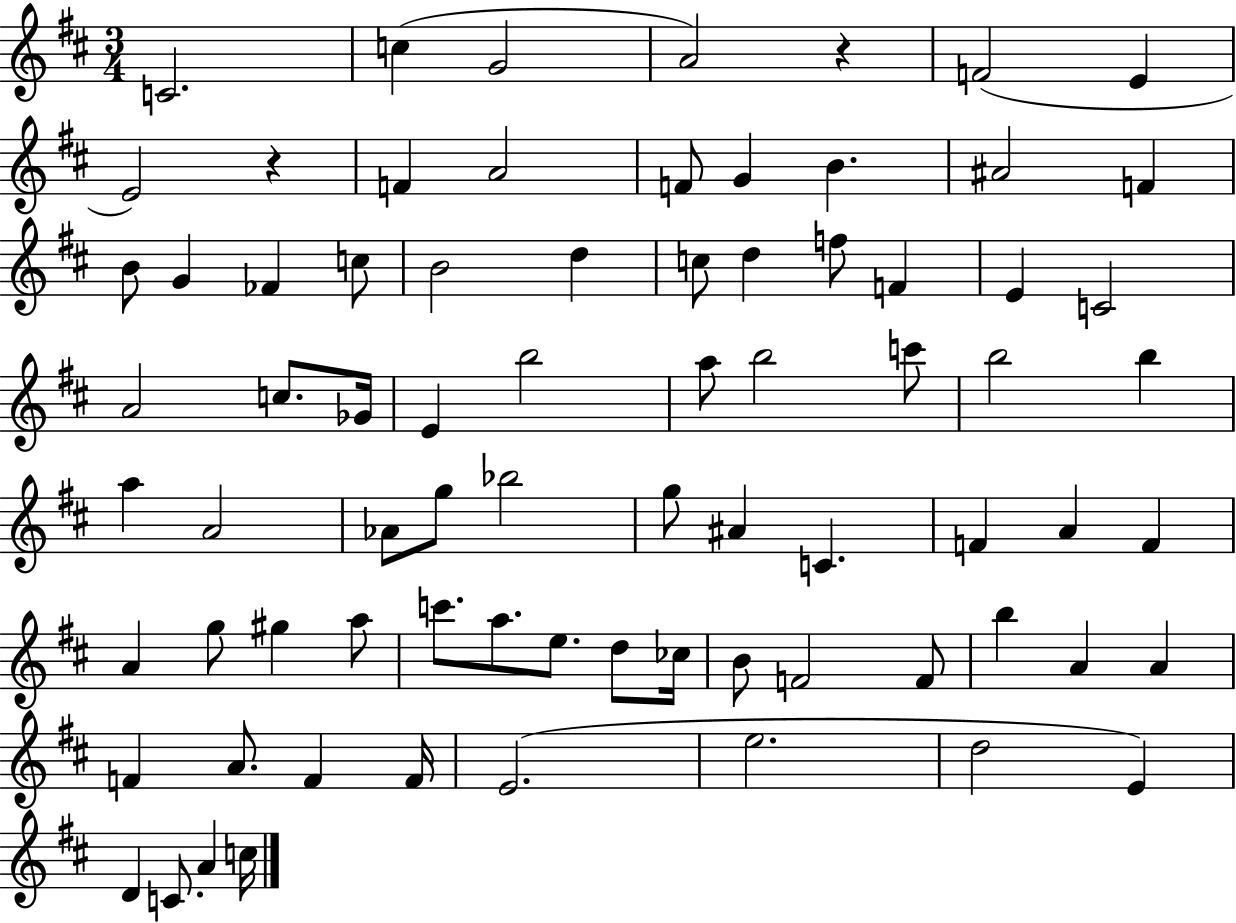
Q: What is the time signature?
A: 3/4